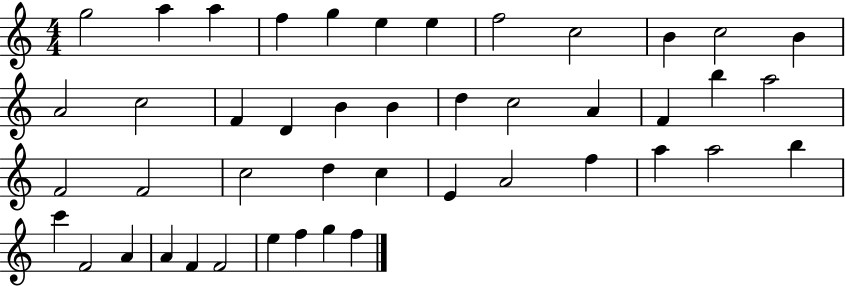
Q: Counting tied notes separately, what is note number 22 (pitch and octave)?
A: F4